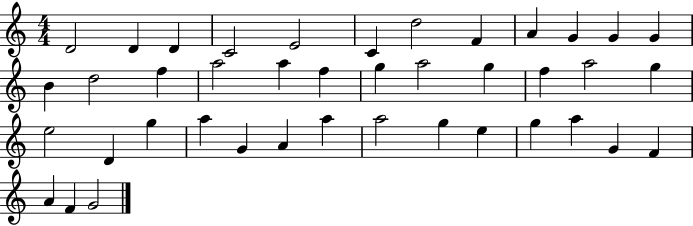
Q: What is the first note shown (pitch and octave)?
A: D4